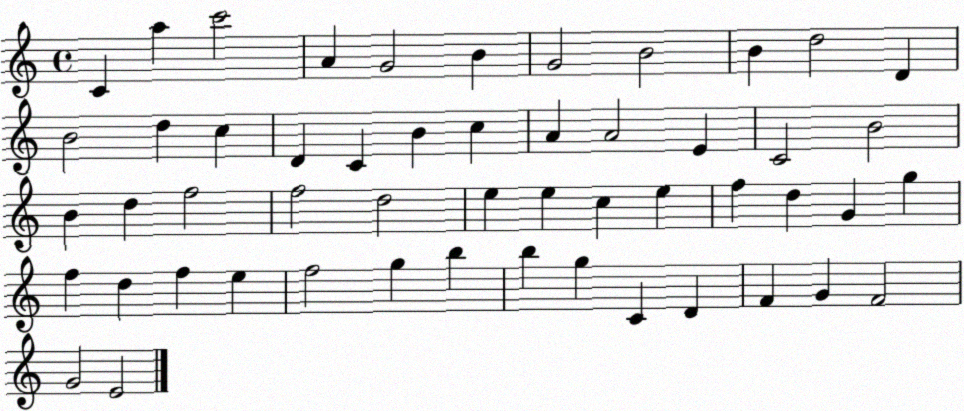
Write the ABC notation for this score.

X:1
T:
M:C
L:1/8
K:C
C2 a2 c'4 | A2 G4 B2 | G4 B4 | B2 d4 D2 |
B4 d2 c2 | D2 C2 B2 c2 | A2 A4 E2 | C4 B4 |
B2 d2 f4 | f4 d4 | e2 e2 c2 e2 | f2 d2 G2 g2 |
f2 d2 f2 e2 | f4 g2 b2 | b2 g2 C2 D2 | F2 G2 F4 |
G4 E4 |]